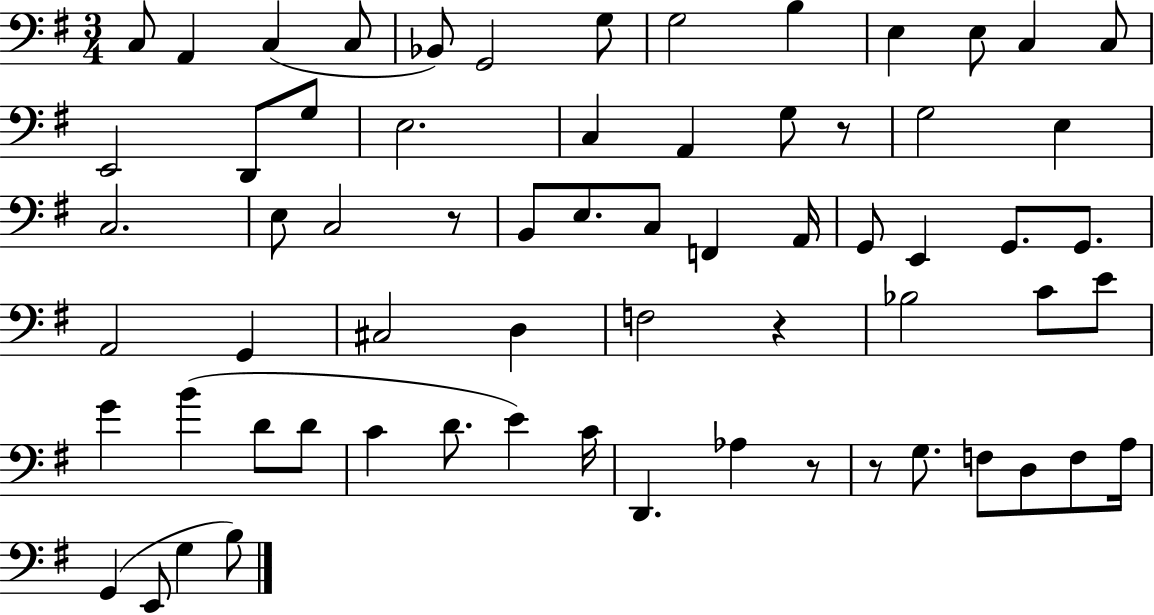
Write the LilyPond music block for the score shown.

{
  \clef bass
  \numericTimeSignature
  \time 3/4
  \key g \major
  c8 a,4 c4( c8 | bes,8) g,2 g8 | g2 b4 | e4 e8 c4 c8 | \break e,2 d,8 g8 | e2. | c4 a,4 g8 r8 | g2 e4 | \break c2. | e8 c2 r8 | b,8 e8. c8 f,4 a,16 | g,8 e,4 g,8. g,8. | \break a,2 g,4 | cis2 d4 | f2 r4 | bes2 c'8 e'8 | \break g'4 b'4( d'8 d'8 | c'4 d'8. e'4) c'16 | d,4. aes4 r8 | r8 g8. f8 d8 f8 a16 | \break g,4( e,8 g4 b8) | \bar "|."
}